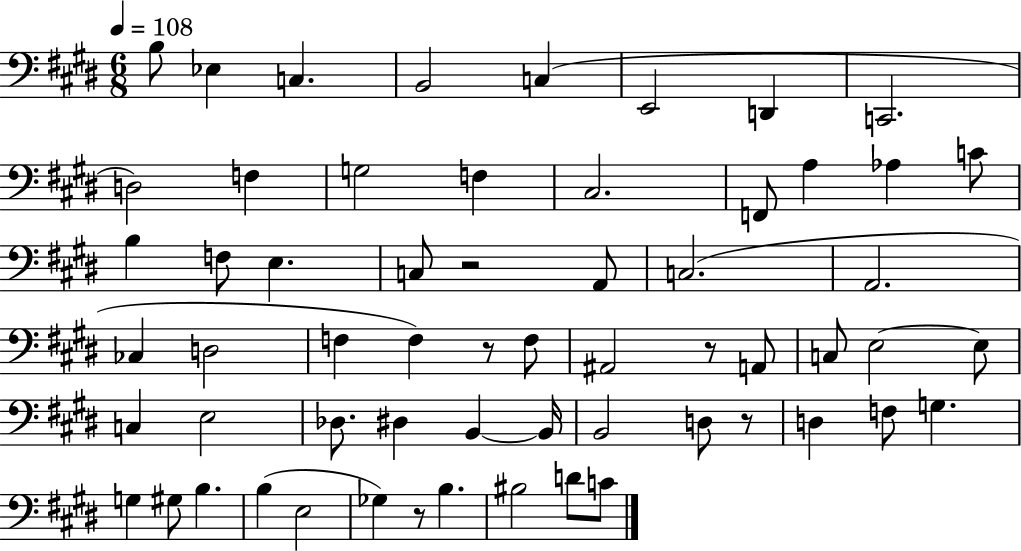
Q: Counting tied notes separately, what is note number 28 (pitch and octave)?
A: F3